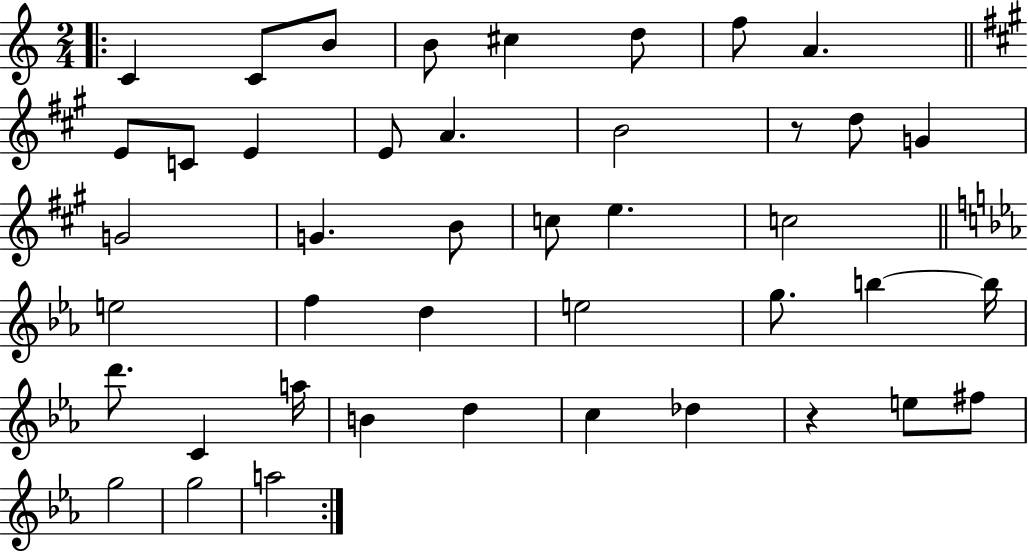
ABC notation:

X:1
T:
M:2/4
L:1/8
K:C
|: C2 C B | B ^c2 d | f A3 ||
K:A
E =C E2 | E A3 | B4 | z d =G2 |
=G4 | =G3 B | =c e3 | =c4 ||
K:Cm
=e4 | f2 d2 | =e4 | g3/2 =b2- =b/2 |
d'3/2 C2 =a/2 | =B2 d2 | c2 _d2 | z2 =e ^f |
g4 | g4 | =a4 :|